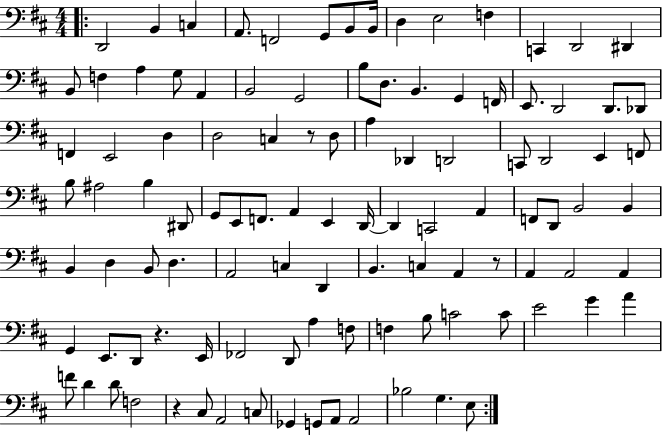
{
  \clef bass
  \numericTimeSignature
  \time 4/4
  \key d \major
  \repeat volta 2 { \bar ".|:" d,2 b,4 c4 | a,8. f,2 g,8 b,8 b,16 | d4 e2 f4 | c,4 d,2 dis,4 | \break b,8 f4 a4 g8 a,4 | b,2 g,2 | b8 d8. b,4. g,4 f,16 | e,8. d,2 d,8. des,8 | \break f,4 e,2 d4 | d2 c4 r8 d8 | a4 des,4 d,2 | c,8 d,2 e,4 f,8 | \break b8 ais2 b4 dis,8 | g,8 e,8 f,8. a,4 e,4 d,16~ | d,4 c,2 a,4 | f,8 d,8 b,2 b,4 | \break b,4 d4 b,8 d4. | a,2 c4 d,4 | b,4. c4 a,4 r8 | a,4 a,2 a,4 | \break g,4 e,8. d,8 r4. e,16 | fes,2 d,8 a4 f8 | f4 b8 c'2 c'8 | e'2 g'4 a'4 | \break f'8 d'4 d'8 f2 | r4 cis8 a,2 c8 | ges,4 g,8 a,8 a,2 | bes2 g4. e8 | \break }
}